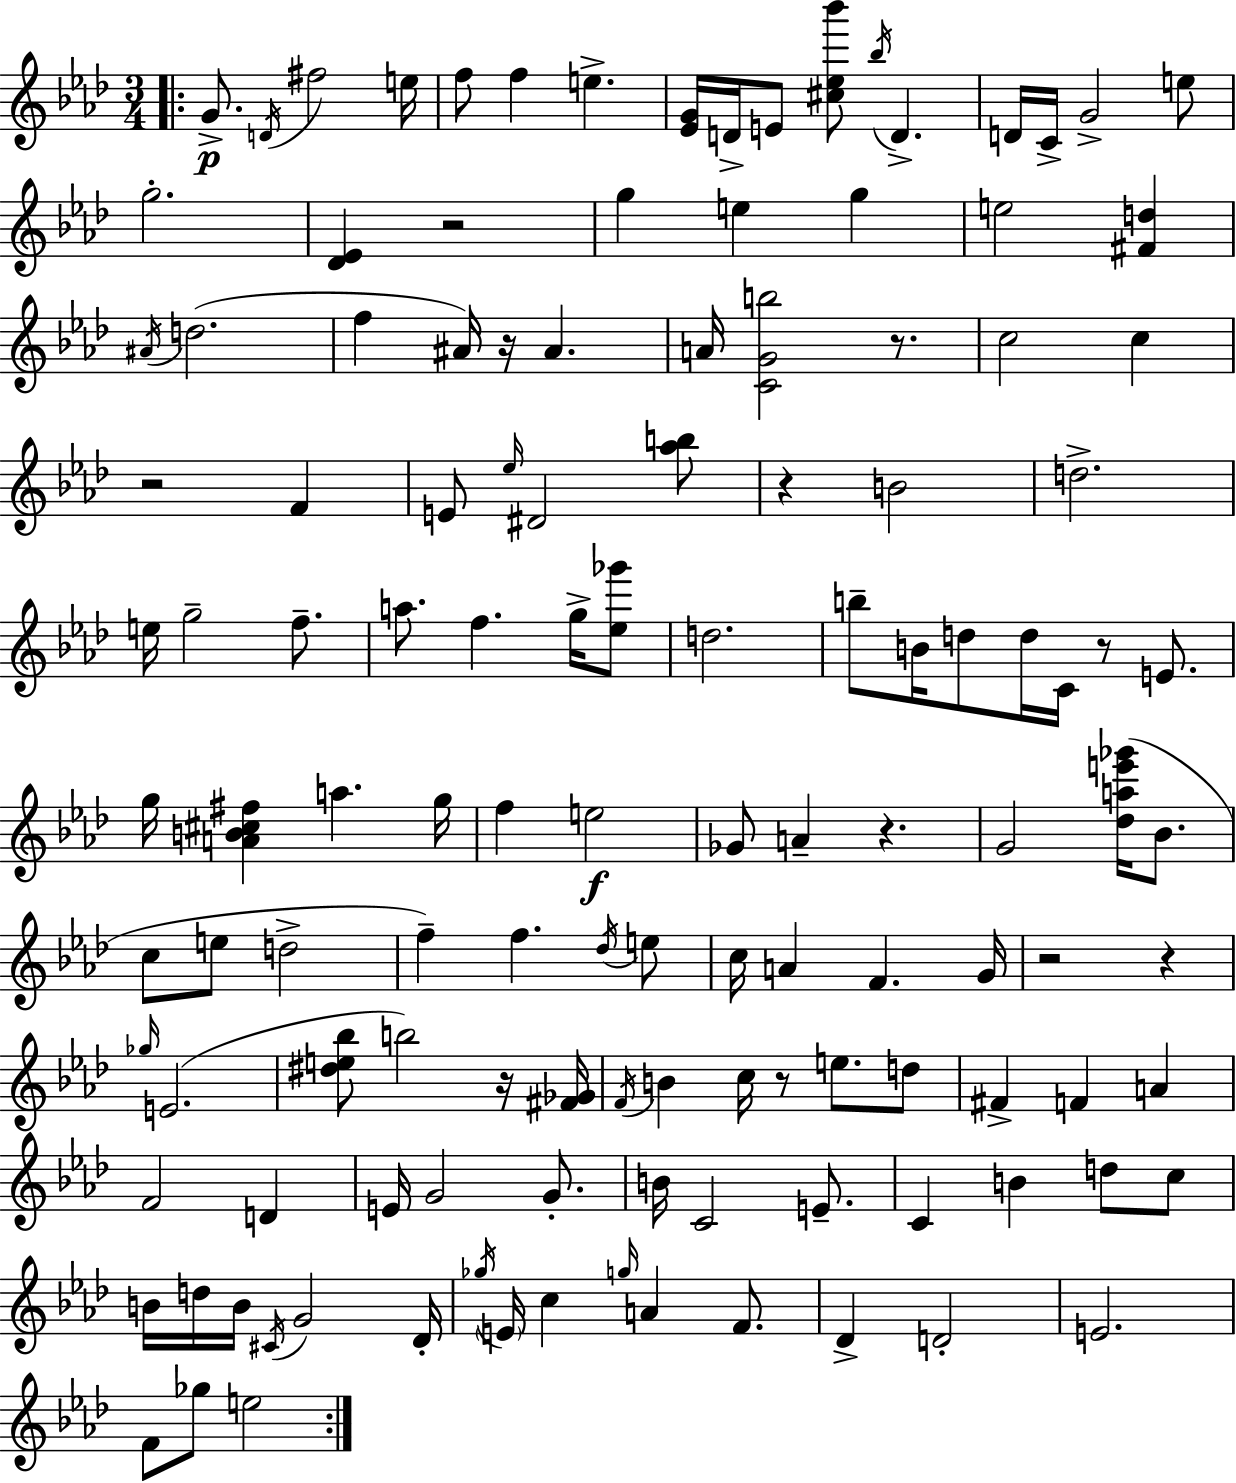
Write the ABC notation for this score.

X:1
T:
M:3/4
L:1/8
K:Fm
|: !p!!accent!G3/2 {/=D/2} ^f4 =e/2 | f f2 !accent!=e3 | [EG]/2 !accent!=D/2 =E [^c_eb'] {/b/2} !accent!=D3 | =D/2 !accent!C/2 !accent!G4 =e |
.g6 | [DE]2 z4 | g2 =e2 g2 | =e4 [^F=d]2 |
{/^A/2} (=d6 | f2 ^A/2) z/2 ^A3 | =A/2 [CG=b]4 z3/2 | c4 c2 |
z4 F2 | =E {_e/2} ^D4 [a=b] | z2 =B4 | !accent!=d6 |
=e/2 !tenuto!g4 !tenuto!f3/2 | =a3/2 f3 !accent!g/2 [e_g'] | =d6 | !tenuto!=b =B/2 =d =d/2 C/2 z =E3/2 |
g/2 [=A=B^c^f]2 =a3 g/2 | f2 !f!=e4 | _G !tenuto!=A2 z3 | G4 ([d=a=e'_g']/2 B3/2 |
c =e !accent!=d4 | !tenuto!f2) f3 {/d/2} =e | c/2 =A2 F3 G/2 | z4 z2 |
{_g/2} (=E6 | [^d=eb] =b4) z/2 [^F_G]/2 | {/F/2} =B2 c/2 z =e3/2 =d | !accent!^F2 =F2 =A2 |
F4 =D2 | =E/2 G4 .G3/2 | =B/2 C4 !tenuto!=E3/2 | C2 =B2 =d c |
=B/2 =d/2 =B/2 {/^C/2} G4 ._D/2 | {/_g/2} =E/2 c2 {=g/2} =A2 F3/2 | !accent!D2 .=D4 | =E6 |
F _g =e4 :|